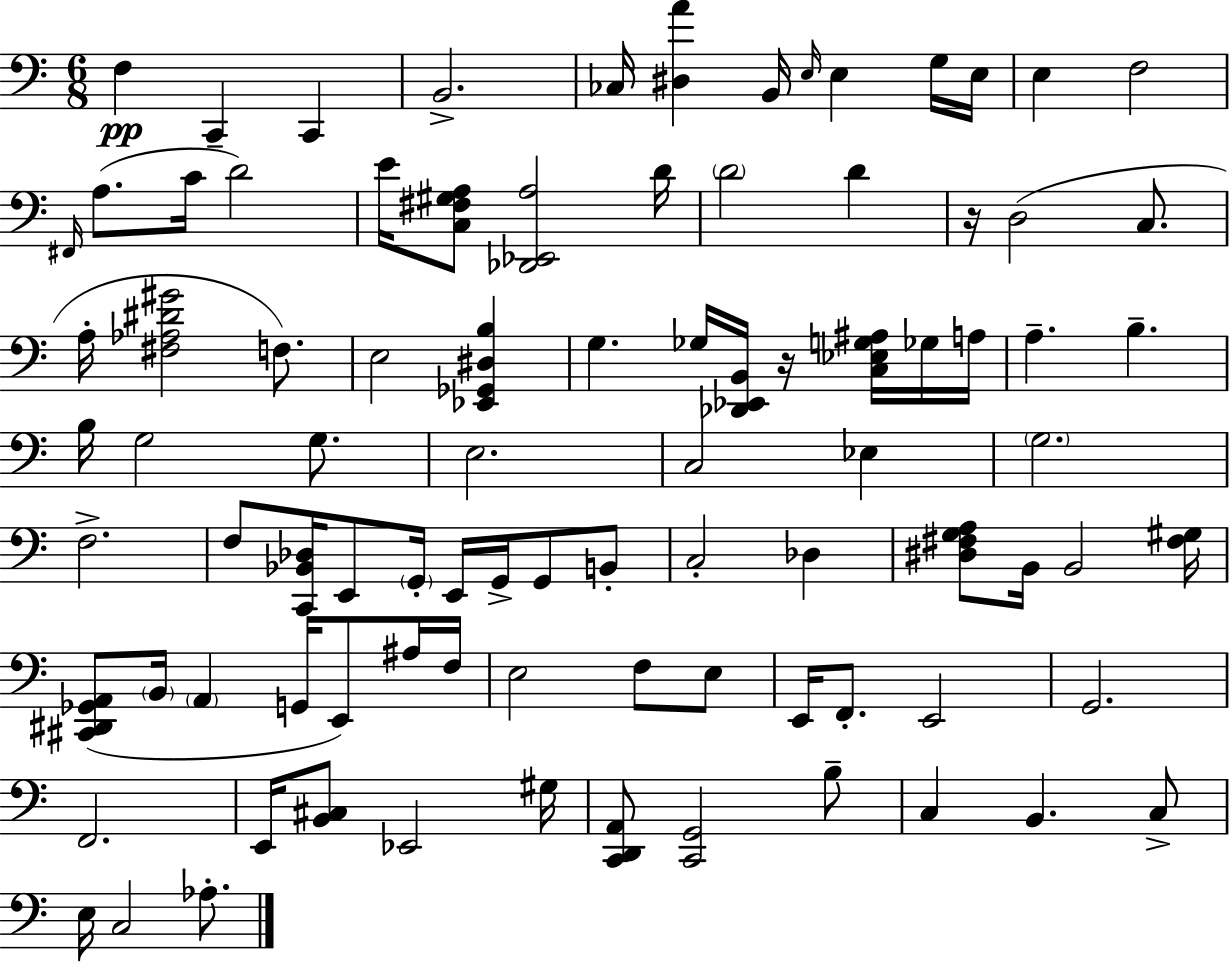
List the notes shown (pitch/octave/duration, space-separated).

F3/q C2/q C2/q B2/h. Cb3/s [D#3,A4]/q B2/s {E3/s} E3/q G3/s E3/s E3/q F3/h {F#2/s} A3/e. C4/s D4/h E4/s [C3,F#3,G#3,A3]/e [Db2,Eb2,A3]/h D4/s D4/h D4/q R/s D3/h C3/e. A3/s [F#3,Ab3,D#4,G#4]/h F3/e. E3/h [Eb2,Gb2,D#3,B3]/q G3/q. Gb3/s [Db2,Eb2,B2]/s R/s [C3,Eb3,G3,A#3]/s Gb3/s A3/s A3/q. B3/q. B3/s G3/h G3/e. E3/h. C3/h Eb3/q G3/h. F3/h. F3/e [C2,Bb2,Db3]/s E2/e G2/s E2/s G2/s G2/e B2/e C3/h Db3/q [D#3,F#3,G3,A3]/e B2/s B2/h [F#3,G#3]/s [C#2,D#2,Gb2,A2]/e B2/s A2/q G2/s E2/e A#3/s F3/s E3/h F3/e E3/e E2/s F2/e. E2/h G2/h. F2/h. E2/s [B2,C#3]/e Eb2/h G#3/s [C2,D2,A2]/e [C2,G2]/h B3/e C3/q B2/q. C3/e E3/s C3/h Ab3/e.